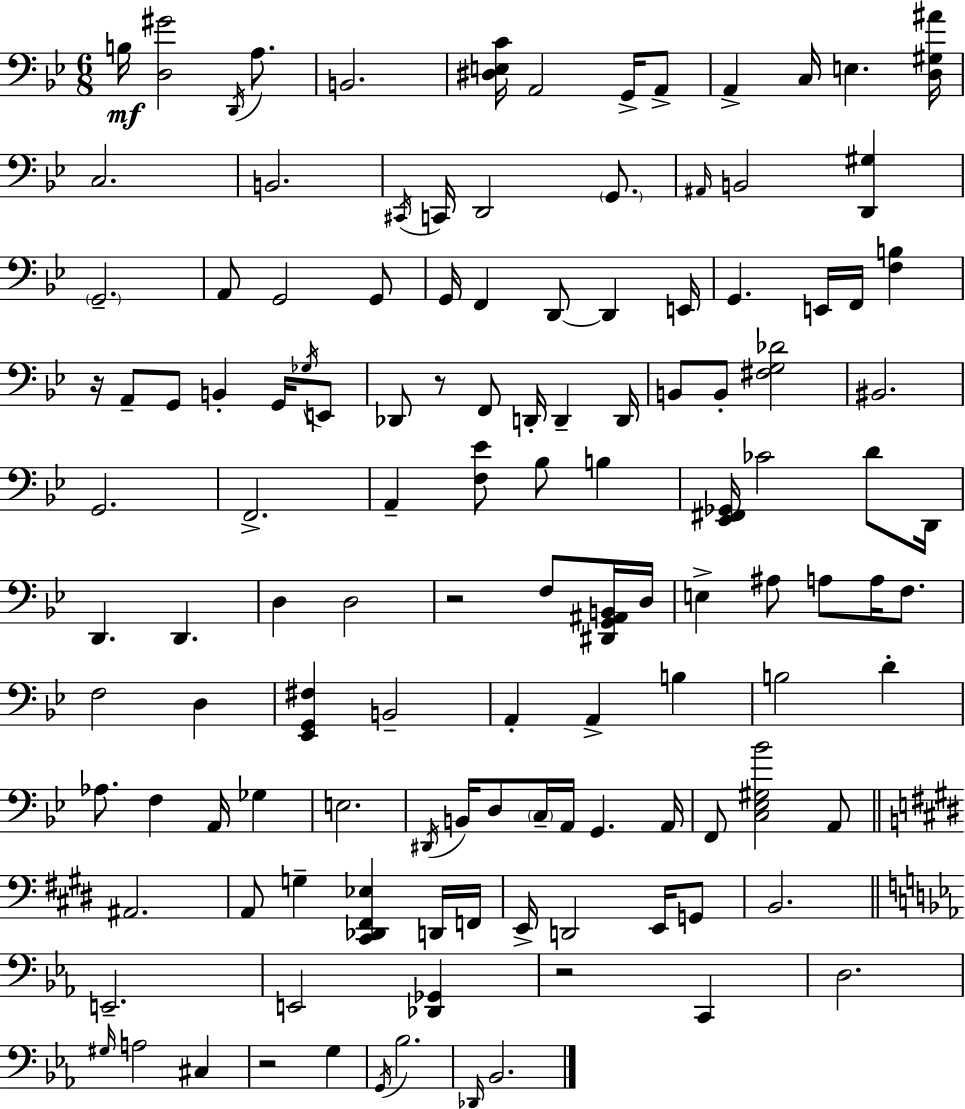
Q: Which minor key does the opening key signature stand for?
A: G minor